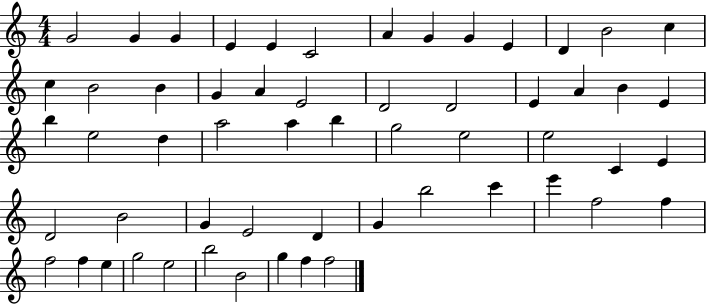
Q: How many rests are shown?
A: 0